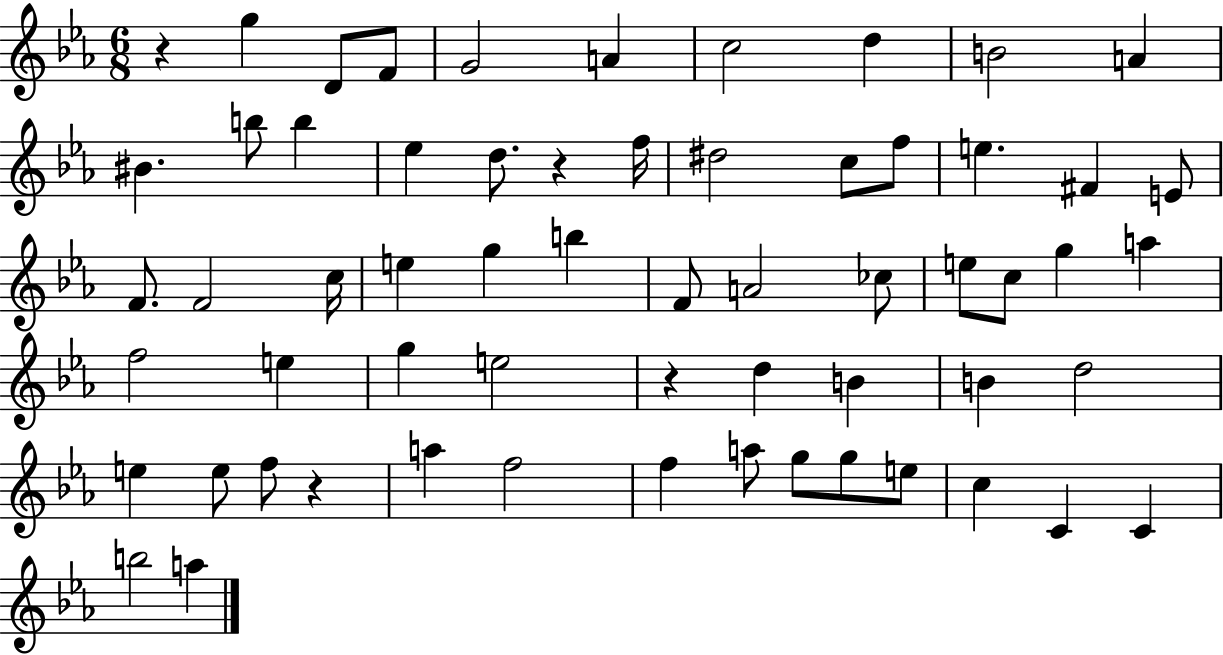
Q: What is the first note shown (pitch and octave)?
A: G5